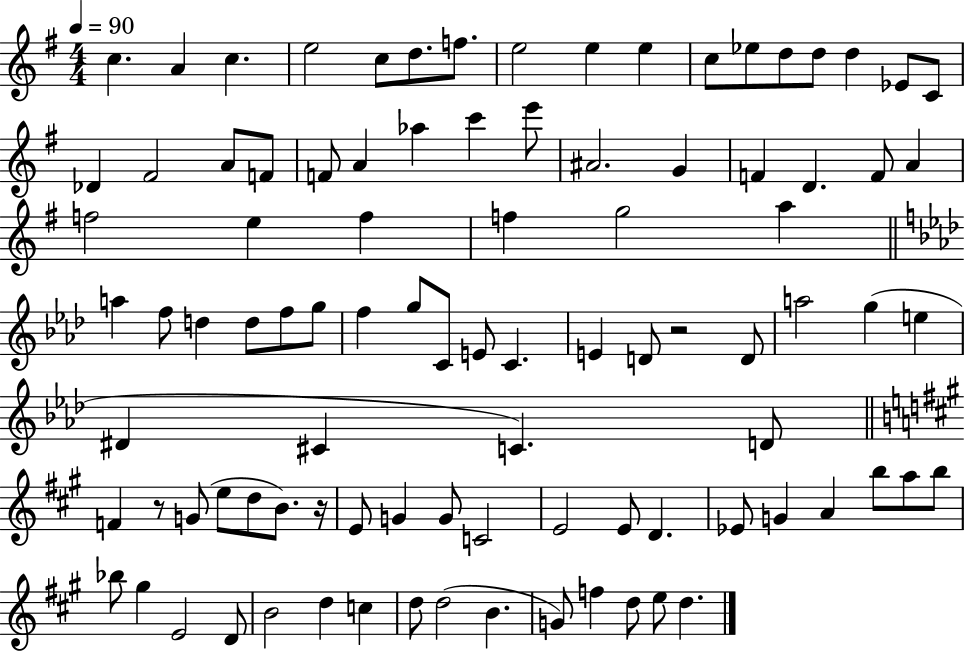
C5/q. A4/q C5/q. E5/h C5/e D5/e. F5/e. E5/h E5/q E5/q C5/e Eb5/e D5/e D5/e D5/q Eb4/e C4/e Db4/q F#4/h A4/e F4/e F4/e A4/q Ab5/q C6/q E6/e A#4/h. G4/q F4/q D4/q. F4/e A4/q F5/h E5/q F5/q F5/q G5/h A5/q A5/q F5/e D5/q D5/e F5/e G5/e F5/q G5/e C4/e E4/e C4/q. E4/q D4/e R/h D4/e A5/h G5/q E5/q D#4/q C#4/q C4/q. D4/e F4/q R/e G4/e E5/e D5/e B4/e. R/s E4/e G4/q G4/e C4/h E4/h E4/e D4/q. Eb4/e G4/q A4/q B5/e A5/e B5/e Bb5/e G#5/q E4/h D4/e B4/h D5/q C5/q D5/e D5/h B4/q. G4/e F5/q D5/e E5/e D5/q.